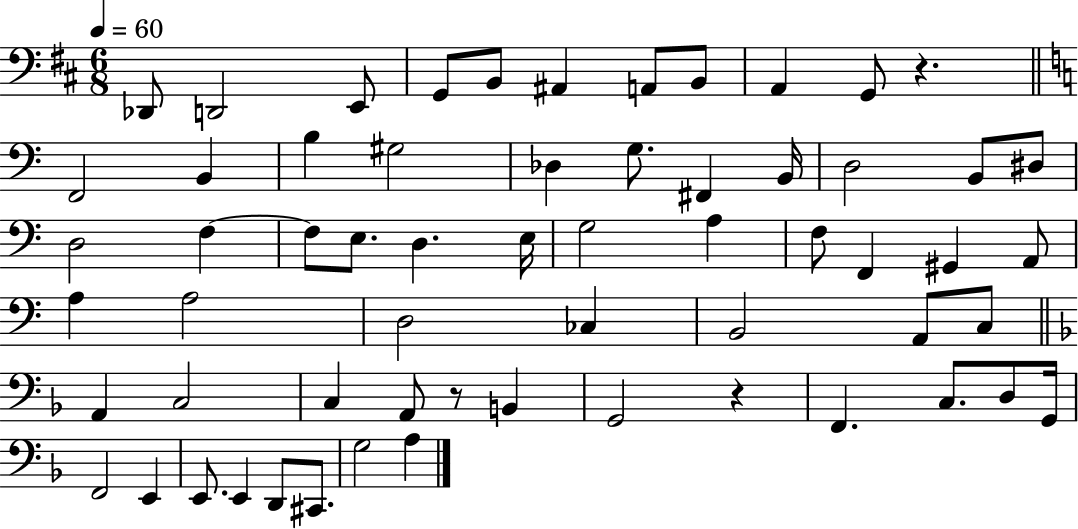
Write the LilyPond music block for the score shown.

{
  \clef bass
  \numericTimeSignature
  \time 6/8
  \key d \major
  \tempo 4 = 60
  des,8 d,2 e,8 | g,8 b,8 ais,4 a,8 b,8 | a,4 g,8 r4. | \bar "||" \break \key c \major f,2 b,4 | b4 gis2 | des4 g8. fis,4 b,16 | d2 b,8 dis8 | \break d2 f4~ | f8 e8. d4. e16 | g2 a4 | f8 f,4 gis,4 a,8 | \break a4 a2 | d2 ces4 | b,2 a,8 c8 | \bar "||" \break \key f \major a,4 c2 | c4 a,8 r8 b,4 | g,2 r4 | f,4. c8. d8 g,16 | \break f,2 e,4 | e,8. e,4 d,8 cis,8. | g2 a4 | \bar "|."
}